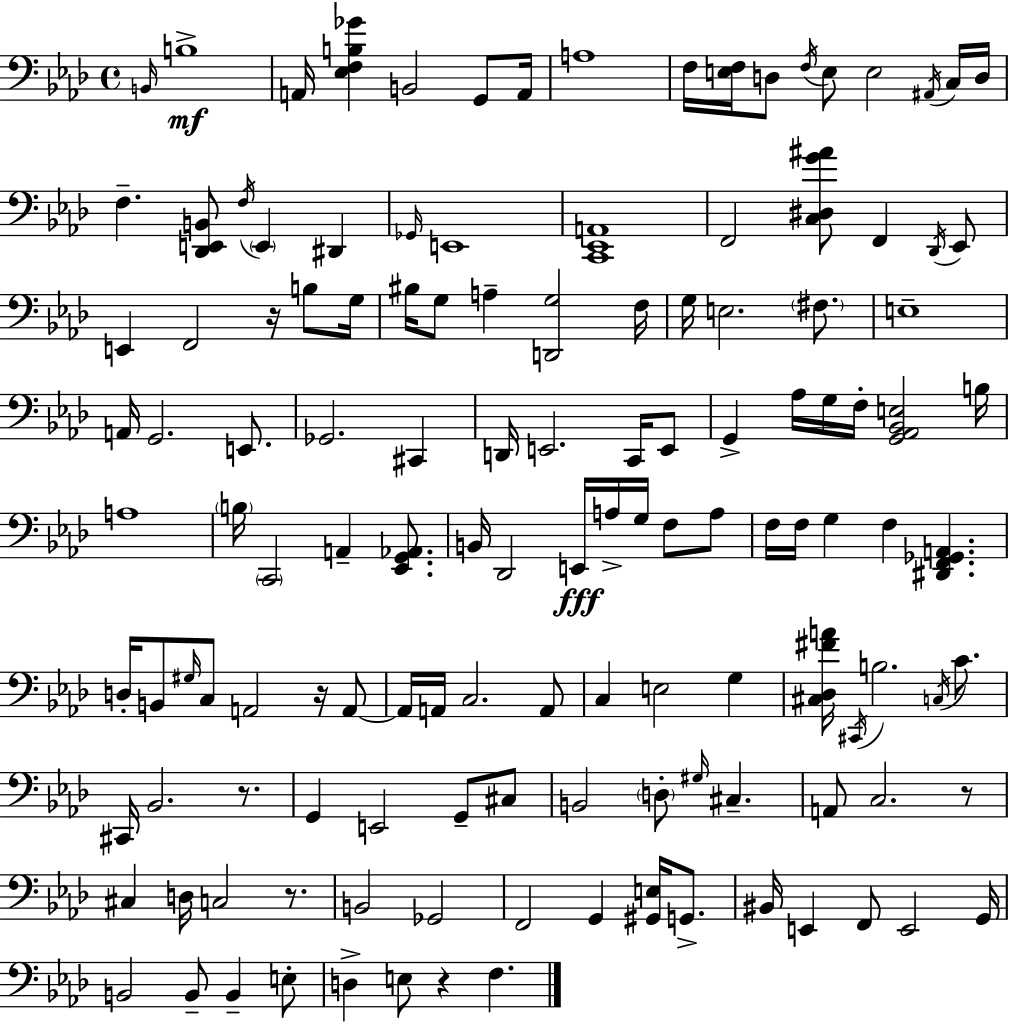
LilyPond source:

{
  \clef bass
  \time 4/4
  \defaultTimeSignature
  \key f \minor
  \grace { b,16 }\mf b1-> | a,16 <ees f b ges'>4 b,2 g,8 a,16 | a1 | f16 <e f>16 d8 \acciaccatura { f16 } e8 e2 \acciaccatura { ais,16 } c16 d16 | \break f4.-- <des, e, b,>8 \acciaccatura { f16 } \parenthesize e,4 dis,4 | \grace { ges,16 } e,1 | <c, ees, a,>1 | f,2 <c dis g' ais'>8 f,4 \acciaccatura { des,16 } ees,8 | \break e,4 f,2 r16 b8 g16 | bis16 g8 a4-- <d, g>2 f16 | g16 e2. \parenthesize fis8. | e1-- | \break a,16 g,2. e,8. | ges,2. cis,4 | d,16 e,2. c,16 e,8 | g,4-> aes16 g16 f16-. <g, aes, bes, e>2 b16 | \break a1 | \parenthesize b16 \parenthesize c,2 a,4-- <ees, g, aes,>8. | b,16 des,2 e,16\fff a16-> g16 f8 a8 | f16 f16 g4 f4 <dis, f, ges, a,>4. | \break d16-. b,8 \grace { gis16 } c8 a,2 r16 a,8~ | a,16 a,16 c2. a,8 | c4 e2 g4 | <cis des fis' a'>16 \acciaccatura { cis,16 } b2. \acciaccatura { c16 } c'8. | \break cis,16 bes,2. r8. | g,4 e,2 g,8-- cis8 | b,2 \parenthesize d8-. \grace { gis16 } cis4.-- | a,8 c2. r8 | \break cis4 d16 c2 r8. | b,2 ges,2 | f,2 g,4 <gis, e>16 g,8.-> | bis,16 e,4 f,8 e,2 g,16 | \break b,2 b,8-- b,4-- e8-. | d4-> e8 r4 f4. | \bar "|."
}